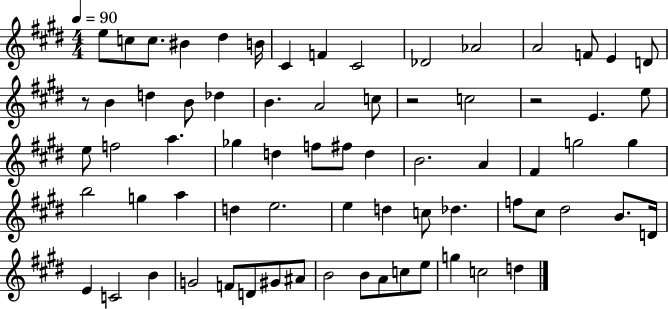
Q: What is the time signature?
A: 4/4